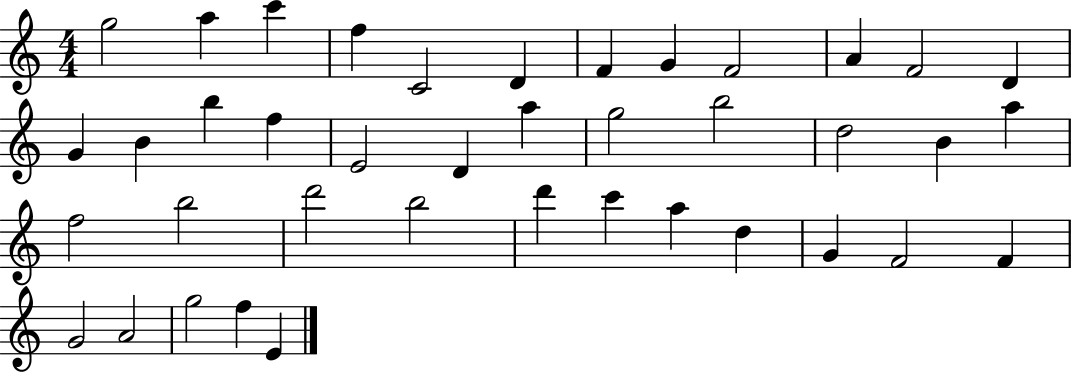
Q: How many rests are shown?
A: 0